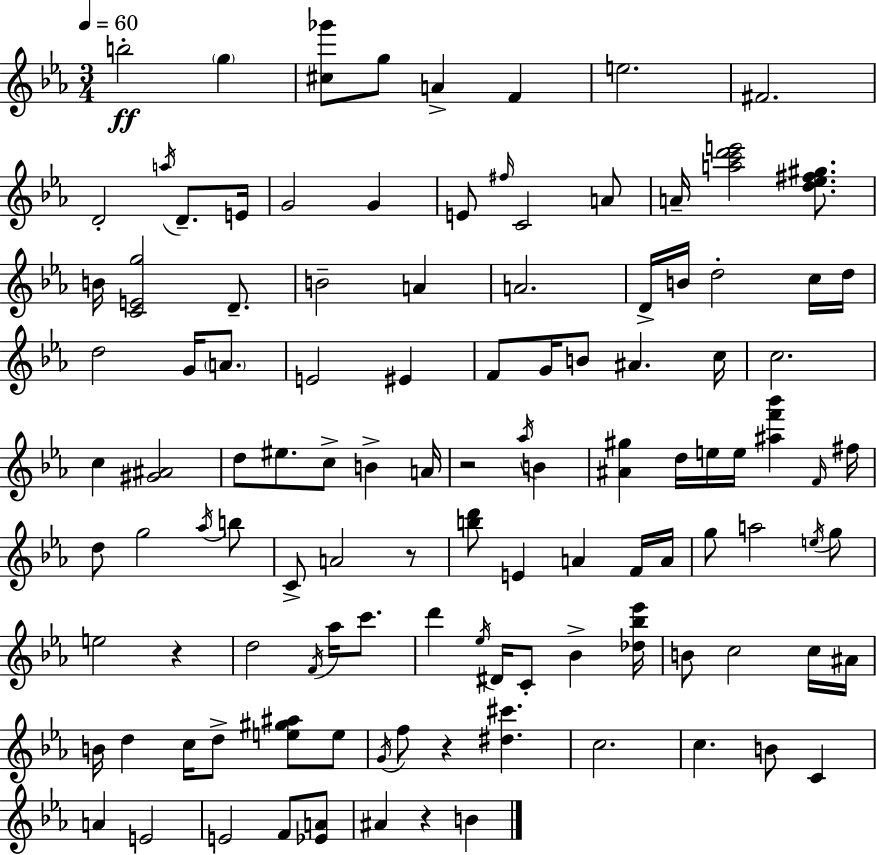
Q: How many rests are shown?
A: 5